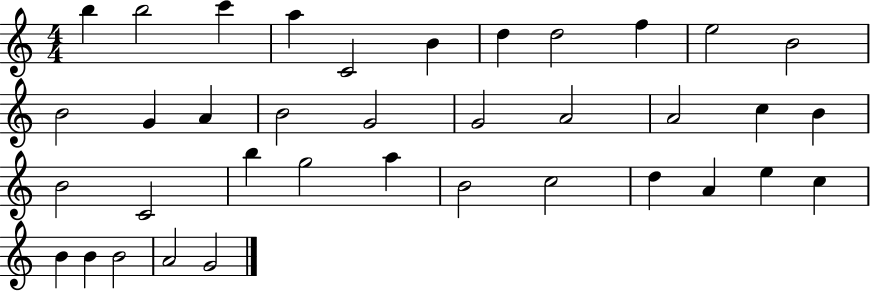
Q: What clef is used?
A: treble